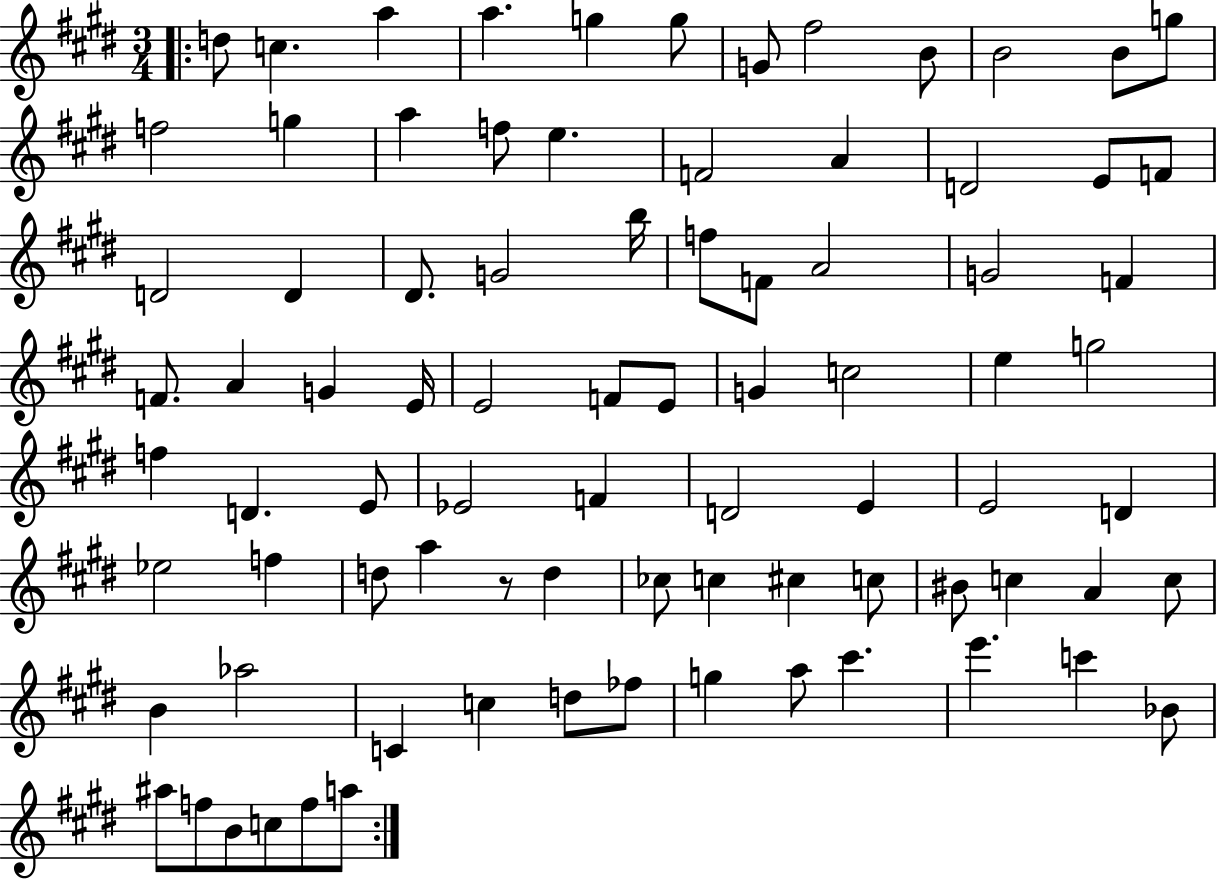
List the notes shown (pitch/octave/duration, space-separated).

D5/e C5/q. A5/q A5/q. G5/q G5/e G4/e F#5/h B4/e B4/h B4/e G5/e F5/h G5/q A5/q F5/e E5/q. F4/h A4/q D4/h E4/e F4/e D4/h D4/q D#4/e. G4/h B5/s F5/e F4/e A4/h G4/h F4/q F4/e. A4/q G4/q E4/s E4/h F4/e E4/e G4/q C5/h E5/q G5/h F5/q D4/q. E4/e Eb4/h F4/q D4/h E4/q E4/h D4/q Eb5/h F5/q D5/e A5/q R/e D5/q Cb5/e C5/q C#5/q C5/e B#4/e C5/q A4/q C5/e B4/q Ab5/h C4/q C5/q D5/e Fb5/e G5/q A5/e C#6/q. E6/q. C6/q Bb4/e A#5/e F5/e B4/e C5/e F5/e A5/e